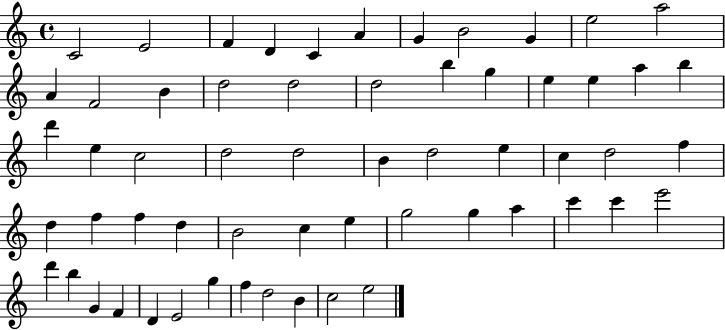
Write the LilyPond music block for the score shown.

{
  \clef treble
  \time 4/4
  \defaultTimeSignature
  \key c \major
  c'2 e'2 | f'4 d'4 c'4 a'4 | g'4 b'2 g'4 | e''2 a''2 | \break a'4 f'2 b'4 | d''2 d''2 | d''2 b''4 g''4 | e''4 e''4 a''4 b''4 | \break d'''4 e''4 c''2 | d''2 d''2 | b'4 d''2 e''4 | c''4 d''2 f''4 | \break d''4 f''4 f''4 d''4 | b'2 c''4 e''4 | g''2 g''4 a''4 | c'''4 c'''4 e'''2 | \break d'''4 b''4 g'4 f'4 | d'4 e'2 g''4 | f''4 d''2 b'4 | c''2 e''2 | \break \bar "|."
}